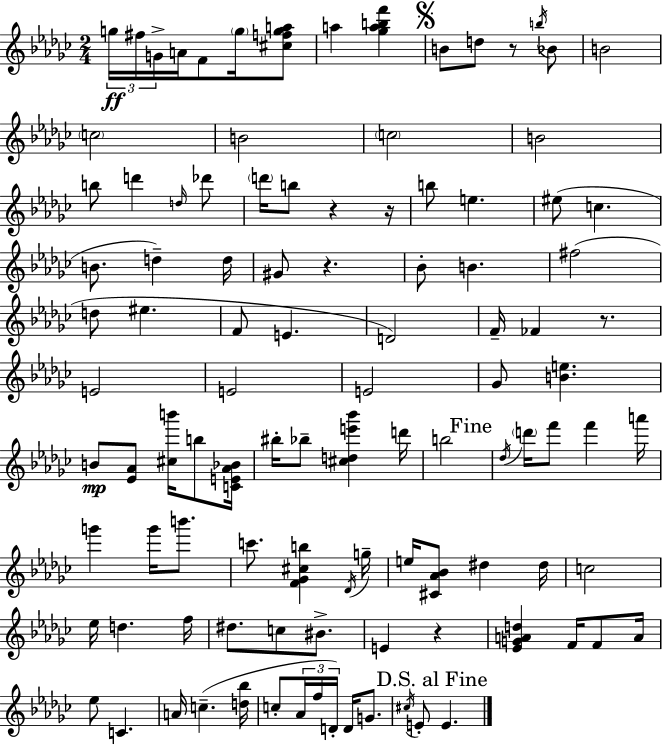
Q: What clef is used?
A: treble